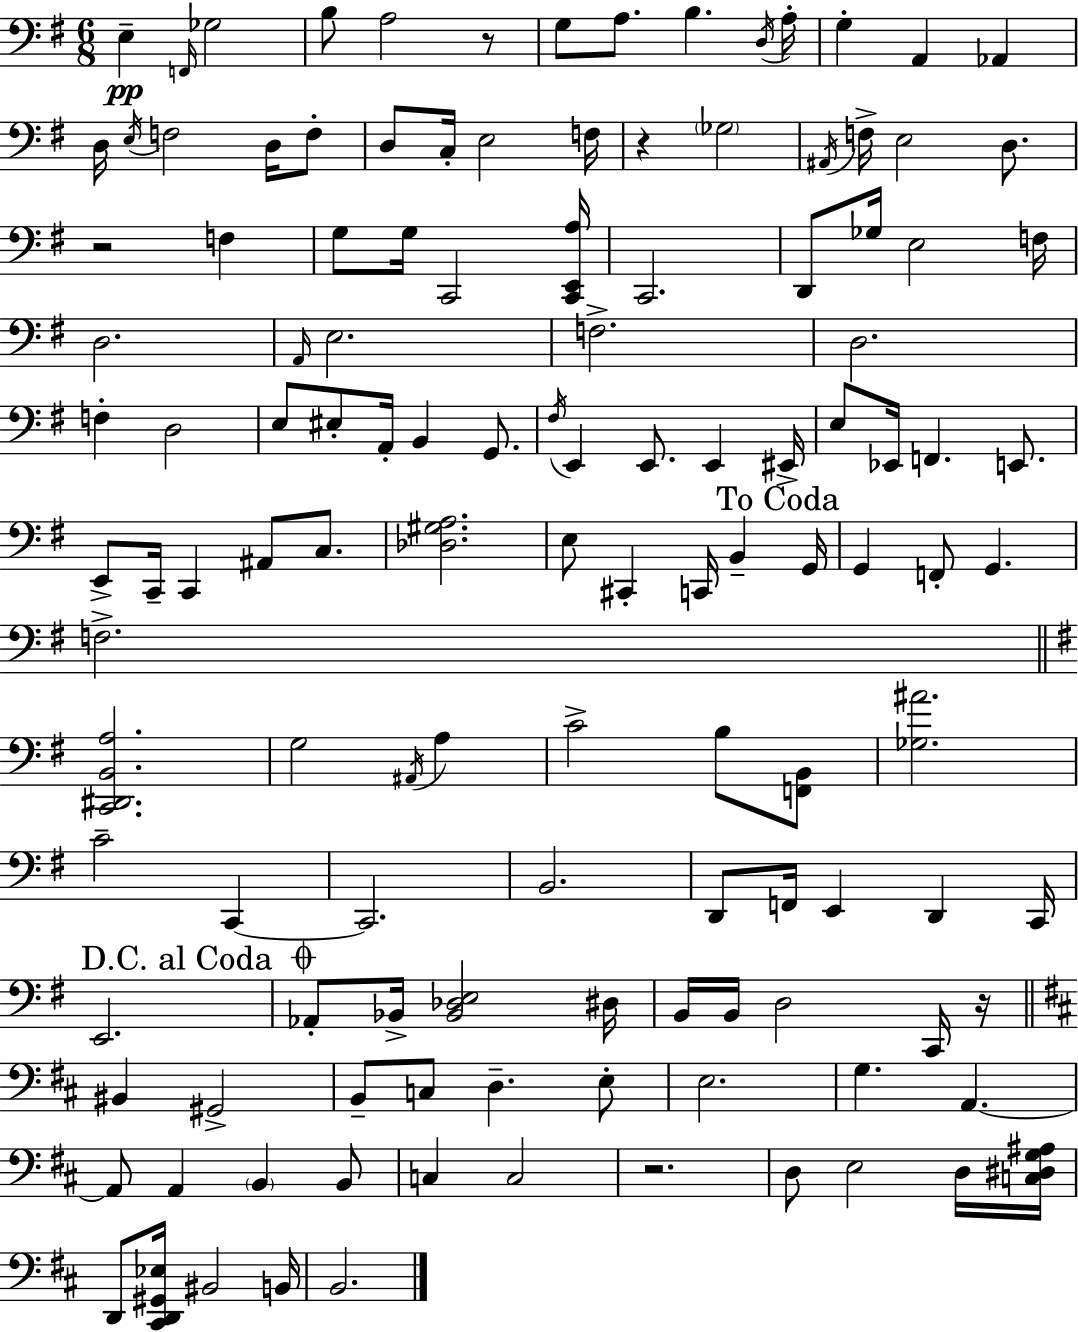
E3/q {F2/s} Gb3/h B3/e A3/h R/e G3/e A3/e. B3/q. {D3/s} A3/s G3/q A2/q Ab2/q D3/s {E3/s} F3/h D3/s F3/e D3/e C3/s E3/h F3/s R/q Gb3/h {A#2/s} F3/s E3/h D3/e. R/h F3/q G3/e G3/s C2/h [C2,E2,A3]/s C2/h. D2/e Gb3/s E3/h F3/s D3/h. {A2/s} E3/h. F3/h. D3/h. F3/q D3/h E3/e E#3/e A2/s B2/q G2/e. {F#3/s} E2/q E2/e. E2/q E#2/s E3/e Eb2/s F2/q. E2/e. E2/e C2/s C2/q A#2/e C3/e. [Db3,G#3,A3]/h. E3/e C#2/q C2/s B2/q G2/s G2/q F2/e G2/q. F3/h. [C2,D#2,B2,A3]/h. G3/h {A#2/s} A3/q C4/h B3/e [F2,B2]/e [Gb3,A#4]/h. C4/h C2/q C2/h. B2/h. D2/e F2/s E2/q D2/q C2/s E2/h. Ab2/e Bb2/s [Bb2,Db3,E3]/h D#3/s B2/s B2/s D3/h C2/s R/s B#2/q G#2/h B2/e C3/e D3/q. E3/e E3/h. G3/q. A2/q. A2/e A2/q B2/q B2/e C3/q C3/h R/h. D3/e E3/h D3/s [C3,D#3,G3,A#3]/s D2/e [C#2,D2,G#2,Eb3]/s B#2/h B2/s B2/h.